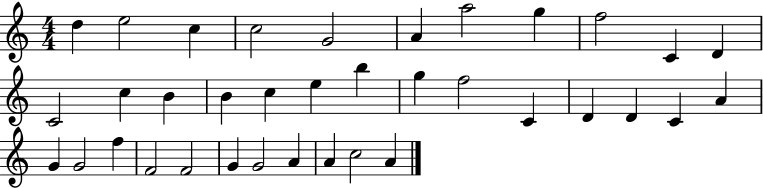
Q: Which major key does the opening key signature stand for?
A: C major